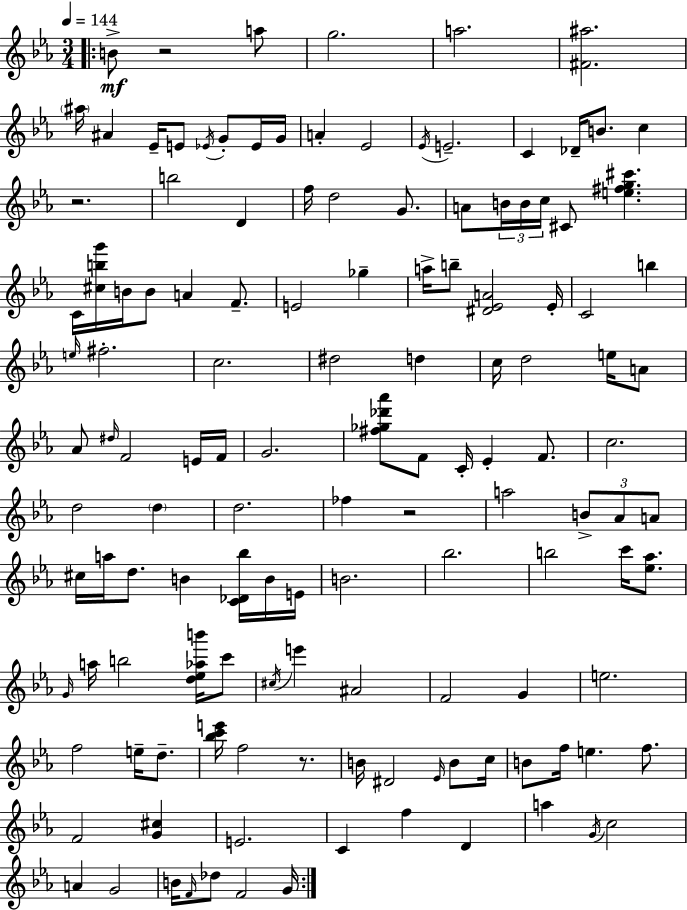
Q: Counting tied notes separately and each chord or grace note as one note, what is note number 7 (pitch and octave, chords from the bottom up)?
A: A#4